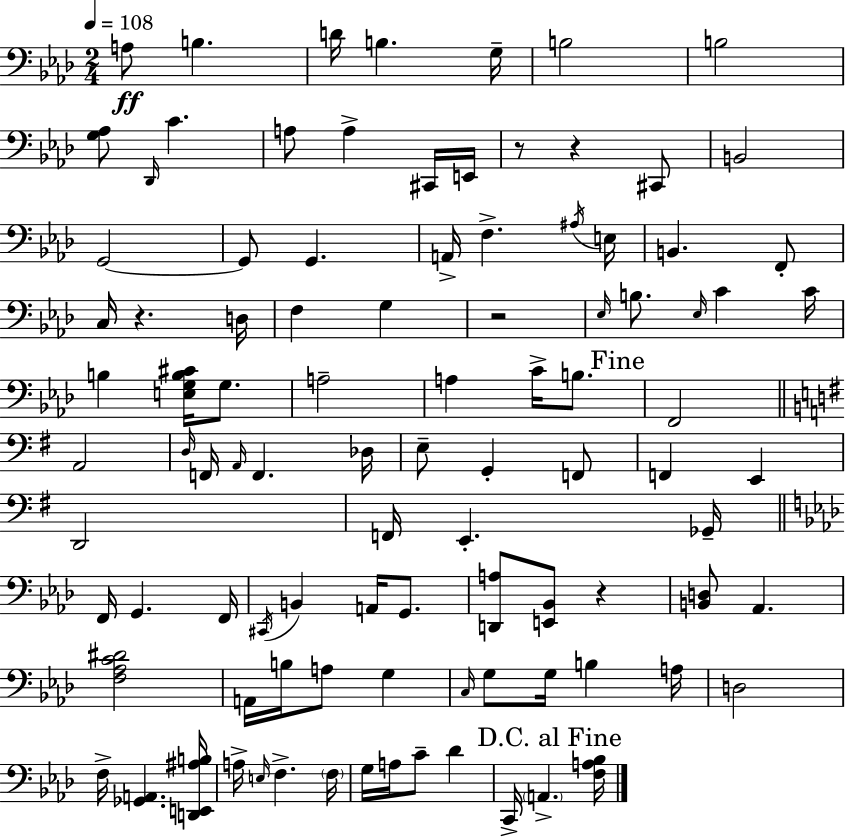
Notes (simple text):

A3/e B3/q. D4/s B3/q. G3/s B3/h B3/h [G3,Ab3]/e {Db2/s} C4/q. A3/e A3/q C#2/s E2/s R/e R/q C#2/e B2/h G2/h G2/e G2/q. A2/s F3/q. {A#3/s} E3/s B2/q. F2/e C3/s R/q. D3/s F3/q G3/q R/h {Eb3/s} B3/e. {Eb3/s} C4/q C4/s B3/q [E3,G3,B3,C#4]/s G3/e. A3/h A3/q C4/s B3/e. F2/h A2/h {D3/s} F2/s {A2/s} F2/q. Db3/s E3/e G2/q F2/e F2/q E2/q D2/h F2/s E2/q. Gb2/s F2/s G2/q. F2/s {C#2/s} B2/q A2/s G2/e. [D2,A3]/e [E2,Bb2]/e R/q [B2,D3]/e Ab2/q. [F3,Ab3,C4,D#4]/h A2/s B3/s A3/e G3/q {C3/s} G3/e G3/s B3/q A3/s D3/h F3/s [Gb2,A2]/q. [D2,E2,A#3,B3]/s A3/s {E3/s} F3/q. F3/s G3/s A3/s C4/e Db4/q C2/s A2/q. [F3,A3,Bb3]/s